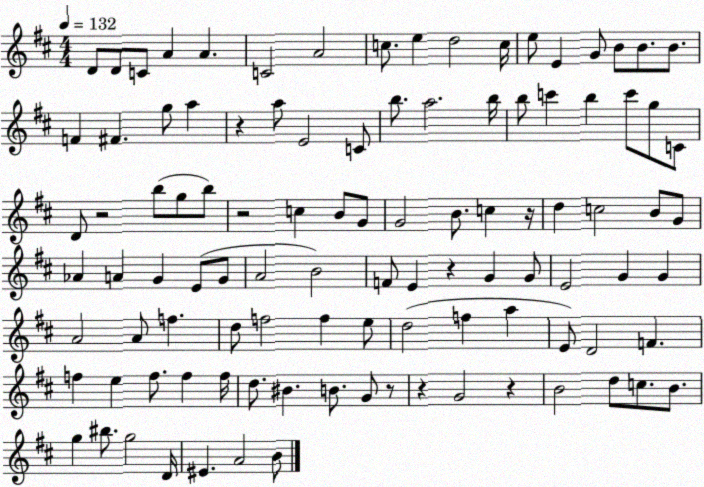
X:1
T:
M:4/4
L:1/8
Q:1/4=132
K:D
D D =C A2 A3 | =C4 A4 | =c3/2 e2 d4 =c/2 | e E2 G B B3/2 B3/2 |
=F2 ^F3 g a2 | z2 a E4 =C | b3/2 a6 b/2 | b =c'2 b2 =c' g =C |
D z4 (b g b) | z4 =c2 B G | G4 B3/2 =c2 z/2 | d2 =c4 B G |
_A2 =A2 G2 (E G | A4 B4) | =F E2 z2 G2 G | E4 G2 G2 |
A4 A =f3 | d =f4 =f2 e | (d4 =f2 a2 | E) D4 =F3 |
=f2 e2 =f3/2 =f2 =f/2 | d3/2 ^B3 =B3/2 G z | z2 G4 z2 | B4 d =c3/2 B3/2 |
g2 ^b3/2 g4 D/2 | ^E3 A4 B |]